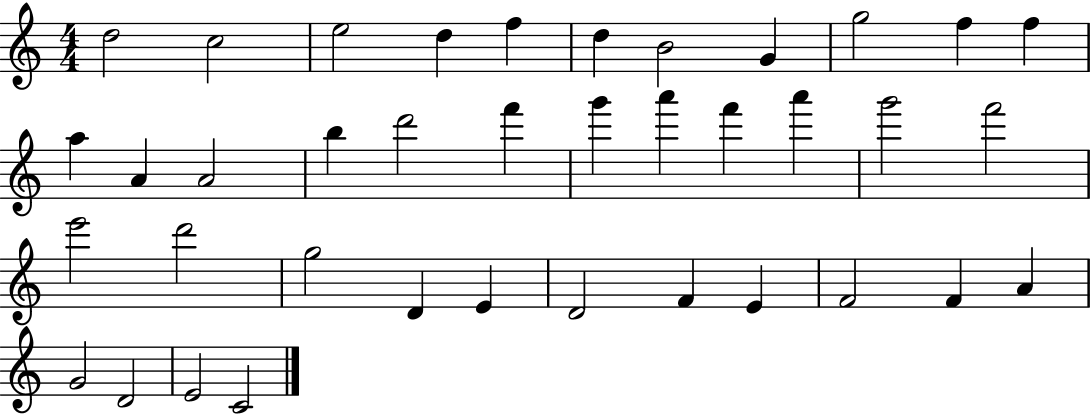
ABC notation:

X:1
T:
M:4/4
L:1/8
K:C
d4 c4 | e4 d2 f2 | d2 B4 G2 | g4 f2 f2 |
a2 A2 A4 | b2 d'4 f'2 | g'2 a'2 f'2 a'2 | g'4 f'4 |
e'4 d'4 | g4 D2 E2 | D4 F2 E2 | F4 F2 A2 |
G4 D4 | E4 C4 |]